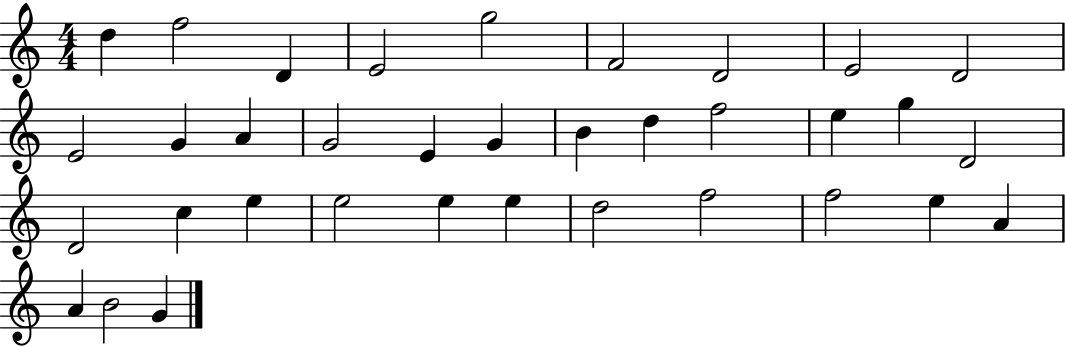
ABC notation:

X:1
T:
M:4/4
L:1/8
K:C
d2 f4 D2 | E4 g4 | F4 D4 | E4 D4 |
E4 G2 A2 | G4 E2 G2 | B2 d2 f4 | e2 g2 D4 |
D4 c2 e2 | e4 e2 e2 | d4 f4 | f4 e2 A2 |
A2 B4 G2 |]